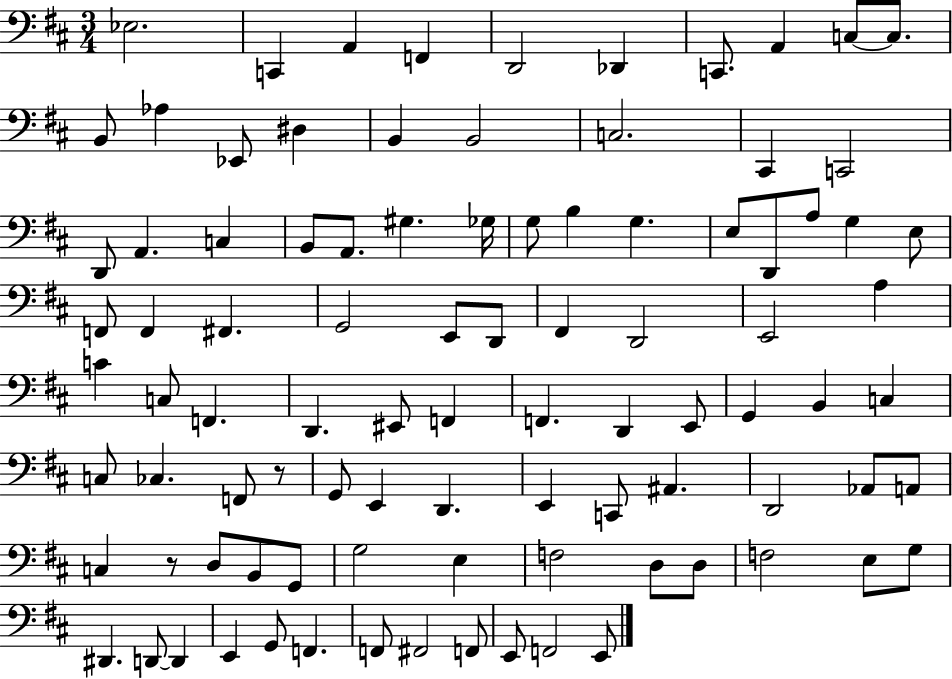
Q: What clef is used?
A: bass